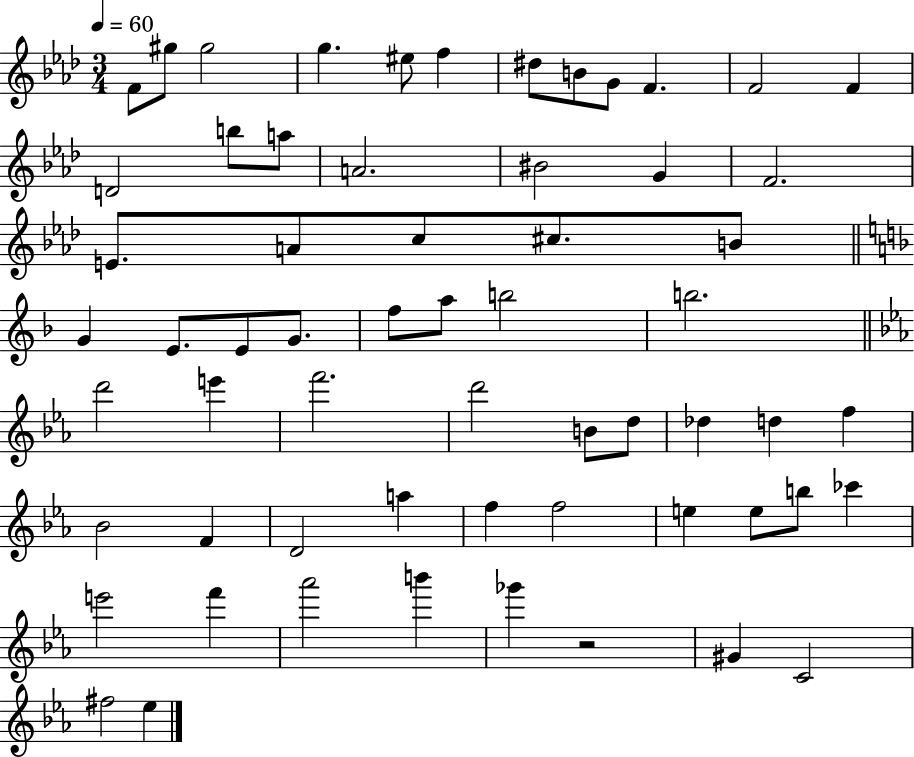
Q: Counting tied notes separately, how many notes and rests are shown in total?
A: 61